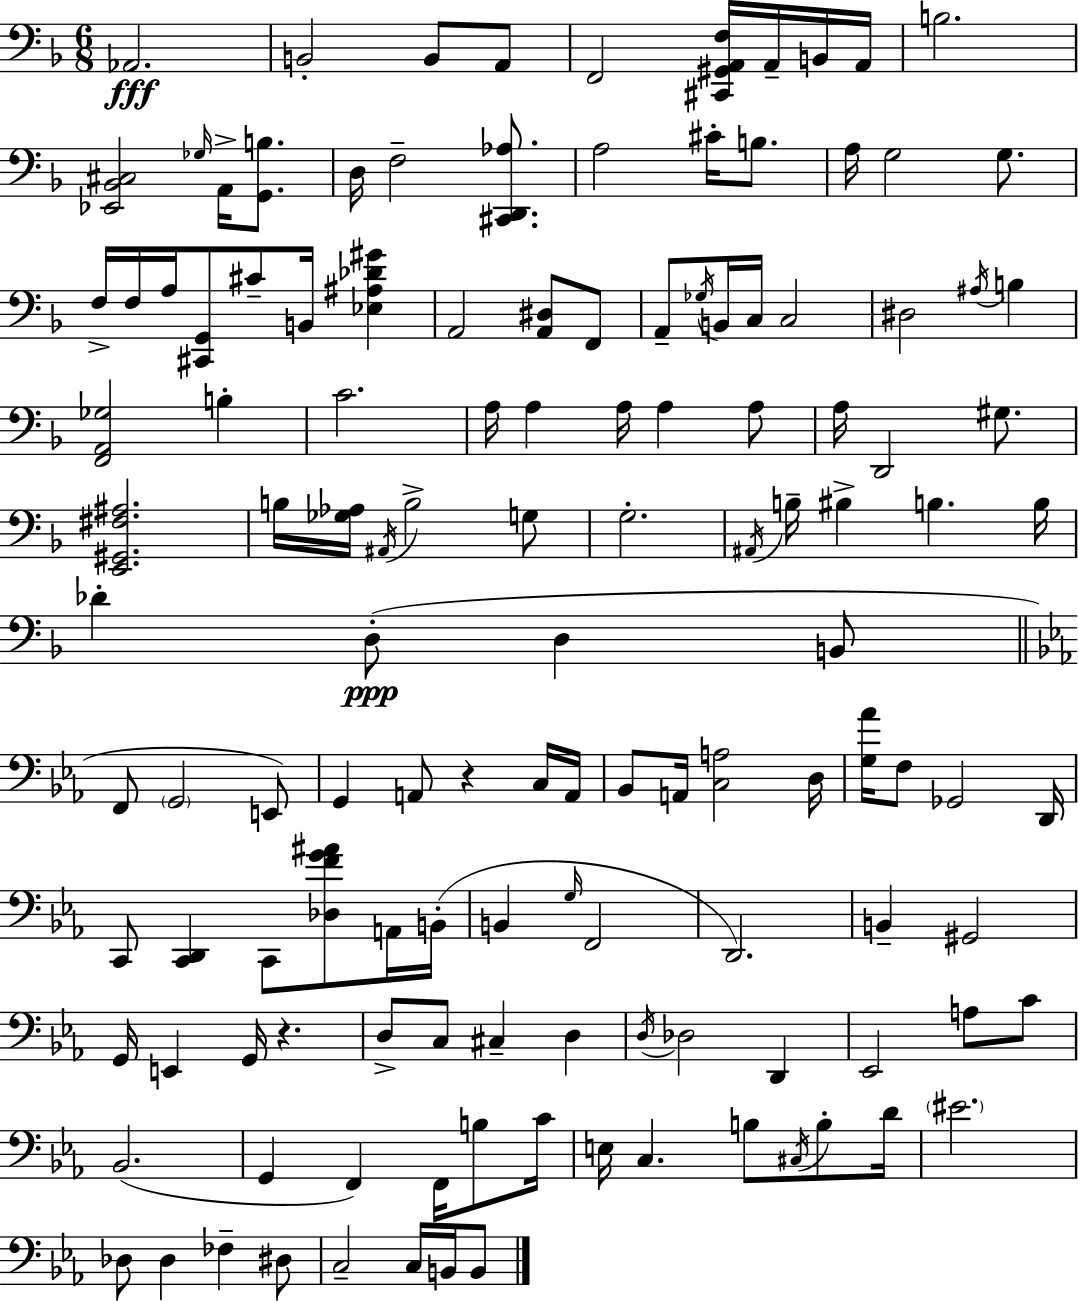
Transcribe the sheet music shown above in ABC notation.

X:1
T:
M:6/8
L:1/8
K:F clef=bass
!fff!_A,,6 | .=B,,4 =B,, A,, | F,,4 [^C,,^G,,A,,F,]/2 !tenuto!A,,/2 =B,,/2 A,,/2 | =B,6 |
[_E,,B,,^C,]4 {_G,/2} !accent!A,,/2 [=G,,=B,]3/2 | D,/2 !tenuto!F,4 [^C,,D,,_A,]3/2 | A,4 .^C/2 =B,3/2 | A,/2 G,4 G,3/2 |
!accent!F,/2 F,/2 A,/2 [^C,,G,,] !tenuto!^C =B,,/2 [_E,^A,_D^G]2 | A,,4 [A,,^D,] F,, | !tenuto!A,, {/_G,/2} =B,,/2 C,/2 C,4 | ^D,4 {/^A,/2} =B,2 |
[F,,A,,_G,]4 .=B,2 | C6 | A,/2 A,2 A,/2 A,2 A, | A,/2 D,,4 ^G,3/2 |
[E,,^G,,^F,^A,]6 | =B,/2 [_G,_A,]/2 {/^A,,/2} !accent!=B,4 =G, | .G,6 | {/^A,,/2} !tenuto!=B,/2 !accent!^B,2 =B,3 =B,/2 |
._D2 (!ppp!.=D, =D,2 =B,, ||
K:Cm clef=bass
F,, G,,4 =E,,) | G,,2 =A,, z2 C,/2 =A,,/2 | B,, =A,,/2 [C,=A,]4 D,/2 | [G,A]/2 F, _G,,4 D,,/2 |
C,, [C,,D,,]2 C,, [_D,FG^A] =A,,/2 (.=B,,/2 | =B,,2 {G,/2} F,,4 | D,,6) | !tenuto!=B,,2 ^G,,4 |
G,,/2 =E,,2 G,,/2 z3 | !accent!D, C, !tenuto!^C,2 D,2 | {/D,/2} _D,4 =D,,2 | E,,4 =A, C |
(B,,6 | G,,2 F,,2) F,,/2 =B, C/2 | =E,/2 C,3 =B, {/^C,/2} .=B, D/2 | ^E6 |
_D, _D,2 !tenuto!_F,2 ^D, | !tenuto!C,4 C,/2 =B,,/2 =B,, |]